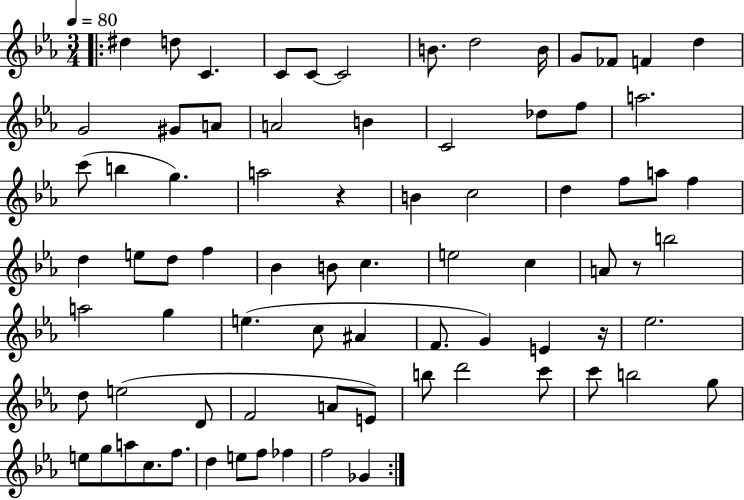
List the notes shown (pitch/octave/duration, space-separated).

D#5/q D5/e C4/q. C4/e C4/e C4/h B4/e. D5/h B4/s G4/e Fb4/e F4/q D5/q G4/h G#4/e A4/e A4/h B4/q C4/h Db5/e F5/e A5/h. C6/e B5/q G5/q. A5/h R/q B4/q C5/h D5/q F5/e A5/e F5/q D5/q E5/e D5/e F5/q Bb4/q B4/e C5/q. E5/h C5/q A4/e R/e B5/h A5/h G5/q E5/q. C5/e A#4/q F4/e. G4/q E4/q R/s Eb5/h. D5/e E5/h D4/e F4/h A4/e E4/e B5/e D6/h C6/e C6/e B5/h G5/e E5/e G5/e A5/e C5/e. F5/e. D5/q E5/e F5/e Fb5/q F5/h Gb4/q